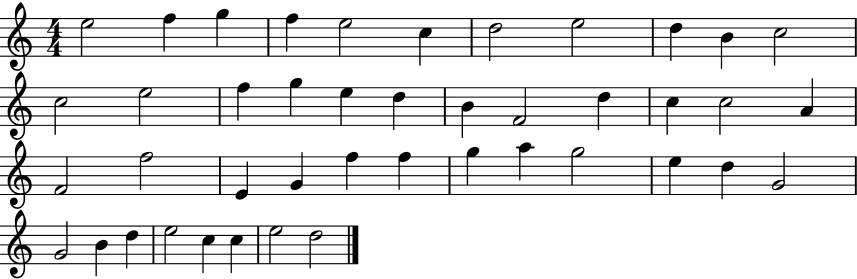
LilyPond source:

{
  \clef treble
  \numericTimeSignature
  \time 4/4
  \key c \major
  e''2 f''4 g''4 | f''4 e''2 c''4 | d''2 e''2 | d''4 b'4 c''2 | \break c''2 e''2 | f''4 g''4 e''4 d''4 | b'4 f'2 d''4 | c''4 c''2 a'4 | \break f'2 f''2 | e'4 g'4 f''4 f''4 | g''4 a''4 g''2 | e''4 d''4 g'2 | \break g'2 b'4 d''4 | e''2 c''4 c''4 | e''2 d''2 | \bar "|."
}